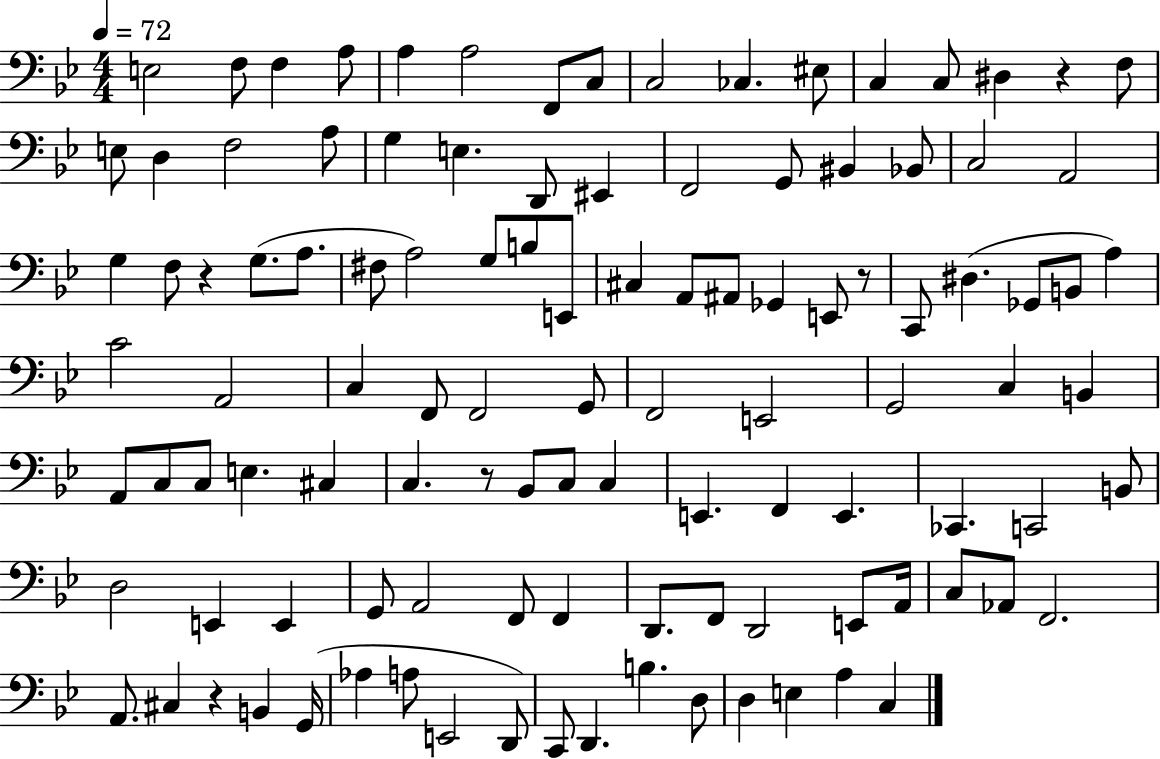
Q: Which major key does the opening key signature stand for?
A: Bb major